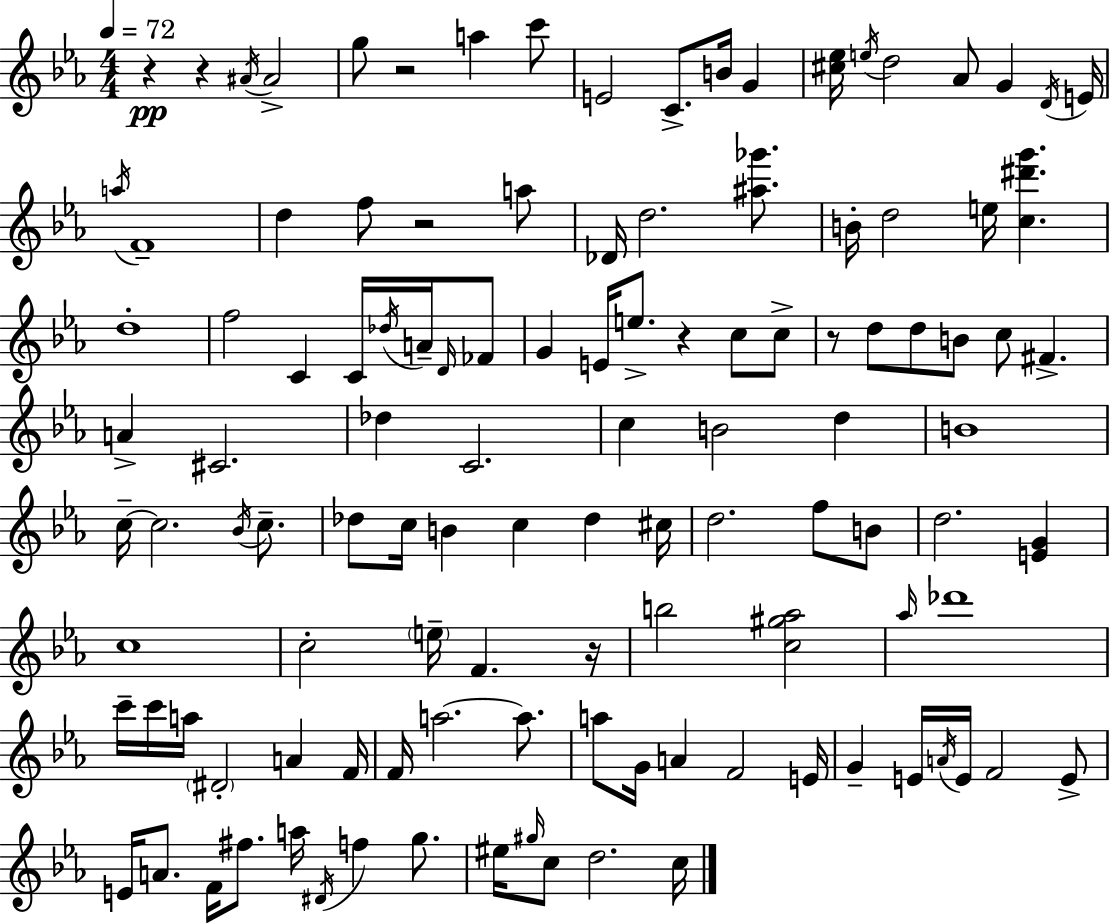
R/q R/q {A#4/s} A#4/h G5/e R/h A5/q C6/e E4/h C4/e. B4/s G4/q [C#5,Eb5]/s {E5/s} D5/h Ab4/e G4/q {D4/s} E4/s {A5/s} F4/w D5/q F5/e R/h A5/e Db4/s D5/h. [A#5,Gb6]/e. B4/s D5/h E5/s [C5,D#6,G6]/q. D5/w F5/h C4/q C4/s {Db5/s} A4/s {D4/s} Fb4/e G4/q E4/s E5/e. R/q C5/e C5/e R/e D5/e D5/e B4/e C5/e F#4/q. A4/q C#4/h. Db5/q C4/h. C5/q B4/h D5/q B4/w C5/s C5/h. {Bb4/s} C5/e. Db5/e C5/s B4/q C5/q Db5/q C#5/s D5/h. F5/e B4/e D5/h. [E4,G4]/q C5/w C5/h E5/s F4/q. R/s B5/h [C5,G#5,Ab5]/h {Ab5/s} Db6/w C6/s C6/s A5/s D#4/h A4/q F4/s F4/s A5/h. A5/e. A5/e G4/s A4/q F4/h E4/s G4/q E4/s {A4/s} E4/s F4/h E4/e E4/s A4/e. F4/s F#5/e. A5/s {D#4/s} F5/q G5/e. E#5/s {G#5/s} C5/e D5/h. C5/s